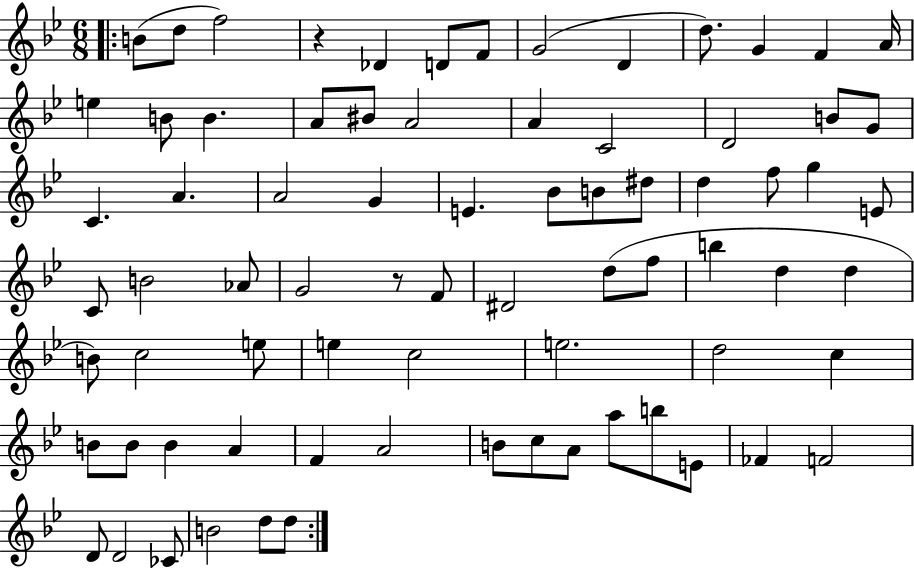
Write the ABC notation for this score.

X:1
T:
M:6/8
L:1/8
K:Bb
|: (=B d f4) | z2 _D2 =D F | (G4 D2 | d3/2) G2 F2 A/2 |
=e2 =B =B3 | A ^B A4 | A2 C4 | D4 =B G |
C3 A3 | A4 G2 | =E3 B =B ^d | d2 f g2 =E |
C =B4 _A | G4 z F | ^D4 (=d f | =b2 d2 d2 |
=B) c4 =e | =e2 c4 | =e6 | d4 c2 |
=B =B =B2 A2 | F2 A4 | =B c A a =b =E | _F2 =F4 |
D D4 _C | =B4 d d :|